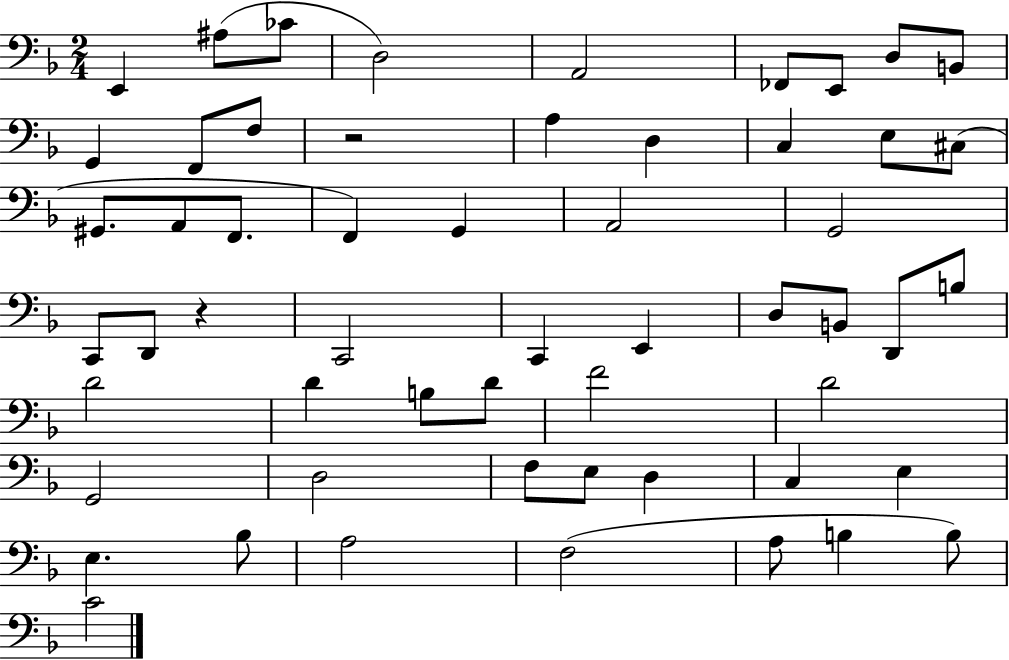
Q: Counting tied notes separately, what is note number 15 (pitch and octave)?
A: C3